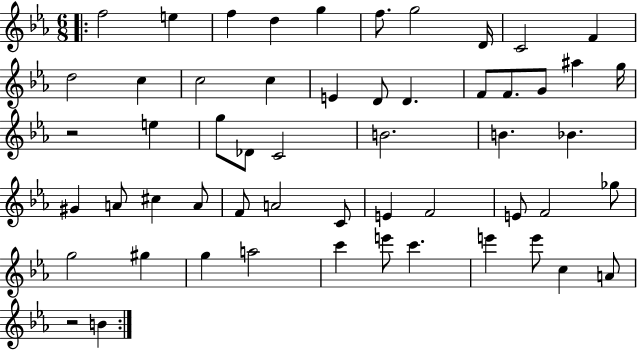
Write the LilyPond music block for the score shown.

{
  \clef treble
  \numericTimeSignature
  \time 6/8
  \key ees \major
  \repeat volta 2 { \bar ".|:" f''2 e''4 | f''4 d''4 g''4 | f''8. g''2 d'16 | c'2 f'4 | \break d''2 c''4 | c''2 c''4 | e'4 d'8 d'4. | f'8 f'8. g'8 ais''4 g''16 | \break r2 e''4 | g''8 des'8 c'2 | b'2. | b'4. bes'4. | \break gis'4 a'8 cis''4 a'8 | f'8 a'2 c'8 | e'4 f'2 | e'8 f'2 ges''8 | \break g''2 gis''4 | g''4 a''2 | c'''4 e'''8 c'''4. | e'''4 e'''8 c''4 a'8 | \break r2 b'4 | }
}